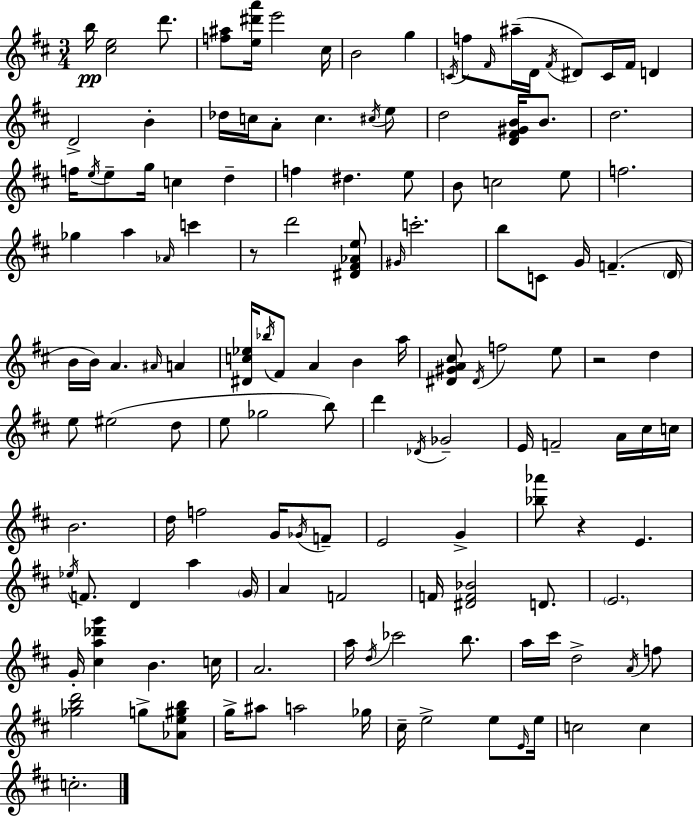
{
  \clef treble
  \numericTimeSignature
  \time 3/4
  \key d \major
  b''16\pp <cis'' e''>2 d'''8. | <f'' ais''>8 <e'' dis''' a'''>16 e'''2 cis''16 | b'2 g''4 | \acciaccatura { c'16 } f''8 \grace { fis'16 }( ais''16-- d'16 \acciaccatura { fis'16 } dis'8) c'16 fis'16 d'4 | \break d'2-> b'4-. | des''16 c''16 a'8-. c''4. \acciaccatura { cis''16 } e''8 | d''2 <d' fis' gis' b'>16 b'8. | d''2. | \break f''16 \acciaccatura { e''16 } e''8-- g''16 c''4 d''4-- | f''4 dis''4. e''8 | b'8 c''2 e''8 | f''2. | \break ges''4 a''4 \grace { aes'16 } c'''4 | r8 d'''2 <dis' fis' aes' e''>8 | \grace { gis'16 } c'''2.-. | b''8 c'8 g'16 f'4.--( \parenthesize d'16 | \break b'16 b'16) a'4. \grace { ais'16 } a'4 | <dis' c'' ees''>16 \acciaccatura { bes''16 } fis'8 a'4 b'4 a''16 | <dis' gis' a' cis''>8 \acciaccatura { dis'16 } f''2 e''8 | r2 d''4 | \break e''8 eis''2( d''8 | e''8 ges''2 b''8) | d'''4 \acciaccatura { des'16 } ges'2-- | e'16 f'2-- a'16 cis''16 c''16 | \break b'2. | d''16 f''2 g'16 \acciaccatura { ges'16 } f'8-- | e'2 g'4-> | <bes'' aes'''>8 r4 e'4. | \break \acciaccatura { ees''16 } f'8. d'4 a''4 \parenthesize g'16 | a'4 f'2 | f'16 <dis' f' bes'>2 d'8. | \parenthesize e'2. | \break g'16-. <cis'' a'' des''' g'''>4 b'4. c''16 | a'2. | a''16 \acciaccatura { d''16 } ces'''2 b''8. | a''16 cis'''16 d''2-> \acciaccatura { a'16 } f''8 | \break <ges'' b'' d'''>2 g''8-> <aes' e'' gis'' b''>8 | g''16-> ais''8 a''2 ges''16 | cis''16-- e''2-> e''8 \grace { e'16 } e''16 | c''2 c''4 | \break c''2.-. | \bar "|."
}